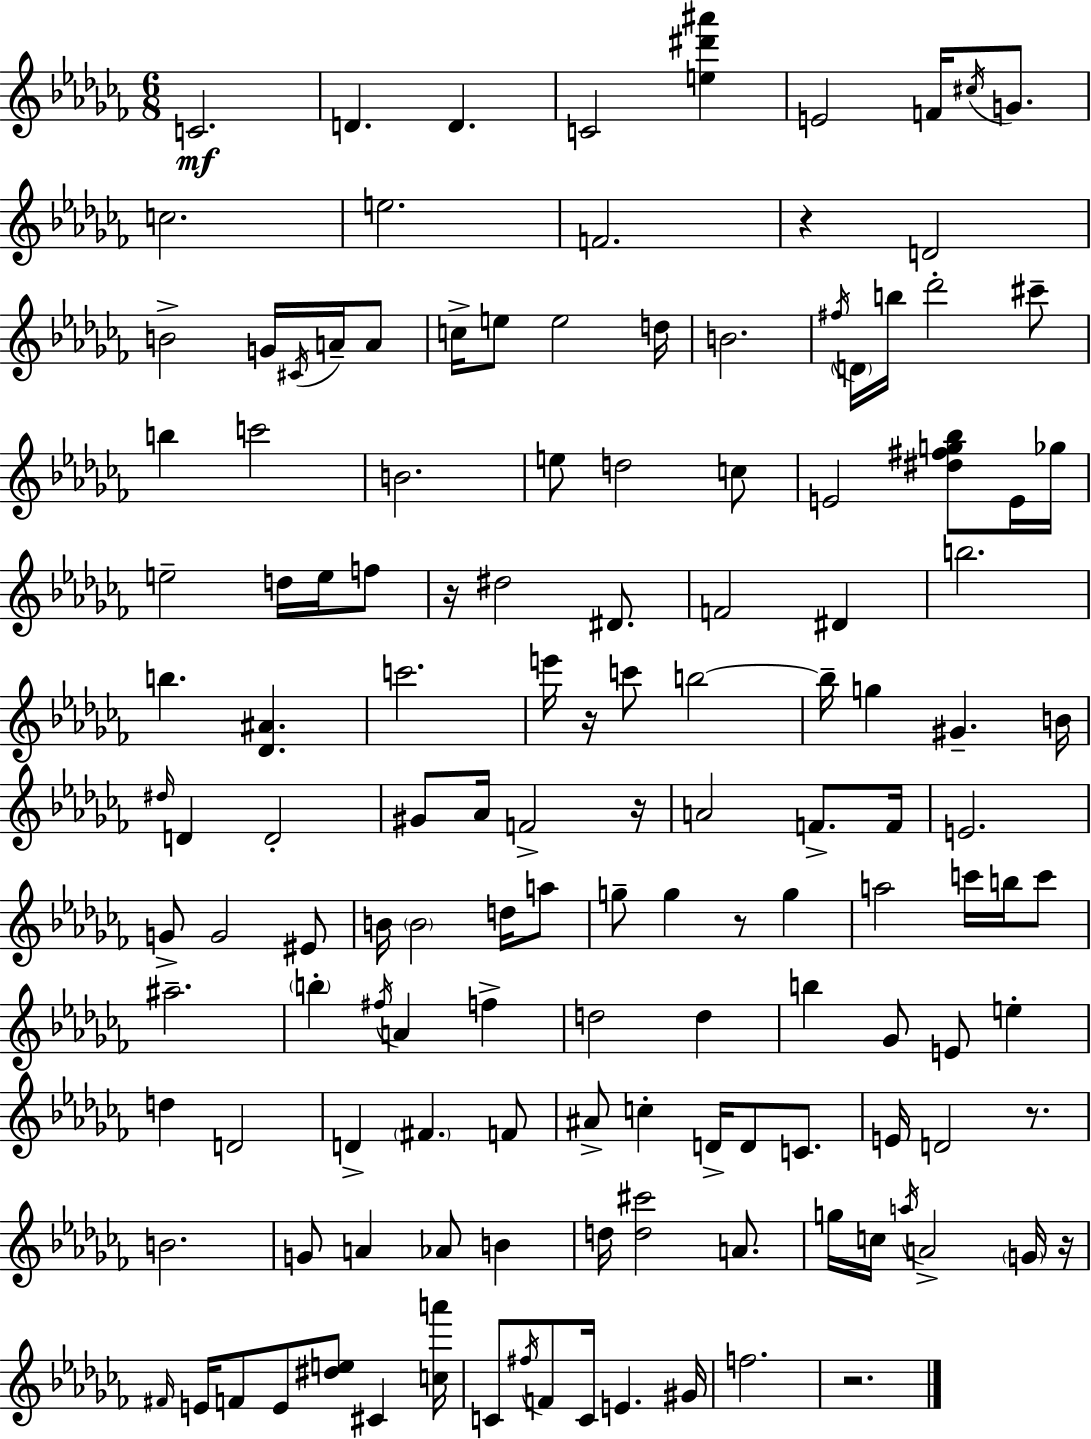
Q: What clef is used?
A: treble